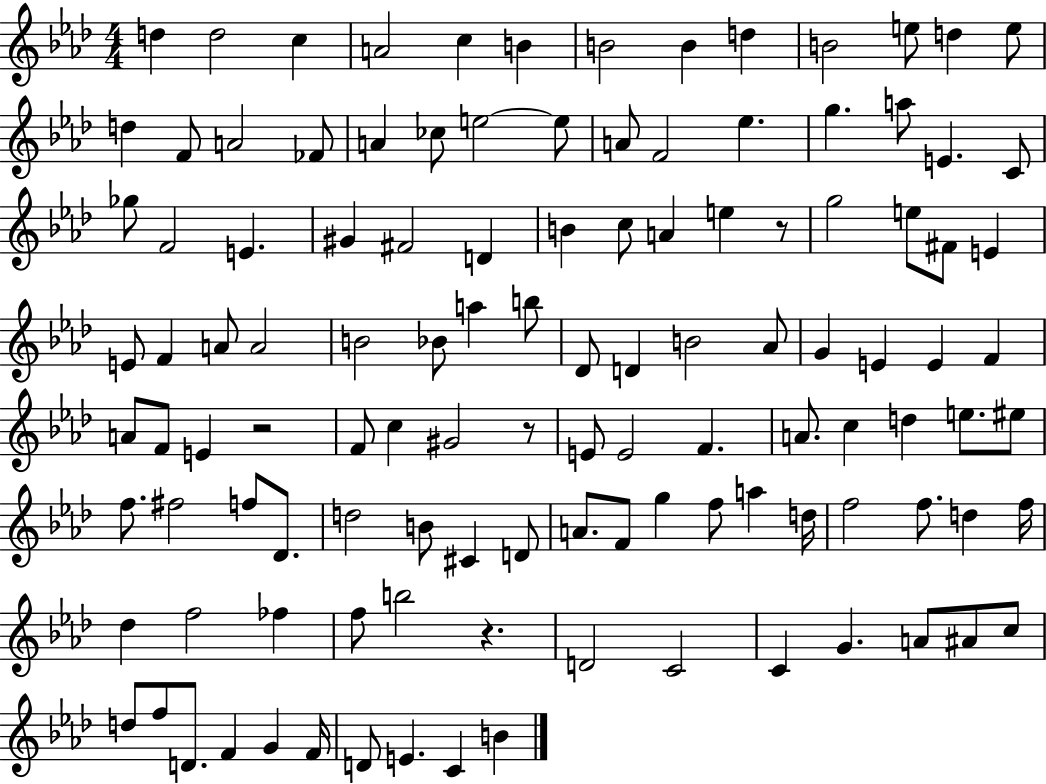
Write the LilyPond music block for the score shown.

{
  \clef treble
  \numericTimeSignature
  \time 4/4
  \key aes \major
  d''4 d''2 c''4 | a'2 c''4 b'4 | b'2 b'4 d''4 | b'2 e''8 d''4 e''8 | \break d''4 f'8 a'2 fes'8 | a'4 ces''8 e''2~ e''8 | a'8 f'2 ees''4. | g''4. a''8 e'4. c'8 | \break ges''8 f'2 e'4. | gis'4 fis'2 d'4 | b'4 c''8 a'4 e''4 r8 | g''2 e''8 fis'8 e'4 | \break e'8 f'4 a'8 a'2 | b'2 bes'8 a''4 b''8 | des'8 d'4 b'2 aes'8 | g'4 e'4 e'4 f'4 | \break a'8 f'8 e'4 r2 | f'8 c''4 gis'2 r8 | e'8 e'2 f'4. | a'8. c''4 d''4 e''8. eis''8 | \break f''8. fis''2 f''8 des'8. | d''2 b'8 cis'4 d'8 | a'8. f'8 g''4 f''8 a''4 d''16 | f''2 f''8. d''4 f''16 | \break des''4 f''2 fes''4 | f''8 b''2 r4. | d'2 c'2 | c'4 g'4. a'8 ais'8 c''8 | \break d''8 f''8 d'8. f'4 g'4 f'16 | d'8 e'4. c'4 b'4 | \bar "|."
}